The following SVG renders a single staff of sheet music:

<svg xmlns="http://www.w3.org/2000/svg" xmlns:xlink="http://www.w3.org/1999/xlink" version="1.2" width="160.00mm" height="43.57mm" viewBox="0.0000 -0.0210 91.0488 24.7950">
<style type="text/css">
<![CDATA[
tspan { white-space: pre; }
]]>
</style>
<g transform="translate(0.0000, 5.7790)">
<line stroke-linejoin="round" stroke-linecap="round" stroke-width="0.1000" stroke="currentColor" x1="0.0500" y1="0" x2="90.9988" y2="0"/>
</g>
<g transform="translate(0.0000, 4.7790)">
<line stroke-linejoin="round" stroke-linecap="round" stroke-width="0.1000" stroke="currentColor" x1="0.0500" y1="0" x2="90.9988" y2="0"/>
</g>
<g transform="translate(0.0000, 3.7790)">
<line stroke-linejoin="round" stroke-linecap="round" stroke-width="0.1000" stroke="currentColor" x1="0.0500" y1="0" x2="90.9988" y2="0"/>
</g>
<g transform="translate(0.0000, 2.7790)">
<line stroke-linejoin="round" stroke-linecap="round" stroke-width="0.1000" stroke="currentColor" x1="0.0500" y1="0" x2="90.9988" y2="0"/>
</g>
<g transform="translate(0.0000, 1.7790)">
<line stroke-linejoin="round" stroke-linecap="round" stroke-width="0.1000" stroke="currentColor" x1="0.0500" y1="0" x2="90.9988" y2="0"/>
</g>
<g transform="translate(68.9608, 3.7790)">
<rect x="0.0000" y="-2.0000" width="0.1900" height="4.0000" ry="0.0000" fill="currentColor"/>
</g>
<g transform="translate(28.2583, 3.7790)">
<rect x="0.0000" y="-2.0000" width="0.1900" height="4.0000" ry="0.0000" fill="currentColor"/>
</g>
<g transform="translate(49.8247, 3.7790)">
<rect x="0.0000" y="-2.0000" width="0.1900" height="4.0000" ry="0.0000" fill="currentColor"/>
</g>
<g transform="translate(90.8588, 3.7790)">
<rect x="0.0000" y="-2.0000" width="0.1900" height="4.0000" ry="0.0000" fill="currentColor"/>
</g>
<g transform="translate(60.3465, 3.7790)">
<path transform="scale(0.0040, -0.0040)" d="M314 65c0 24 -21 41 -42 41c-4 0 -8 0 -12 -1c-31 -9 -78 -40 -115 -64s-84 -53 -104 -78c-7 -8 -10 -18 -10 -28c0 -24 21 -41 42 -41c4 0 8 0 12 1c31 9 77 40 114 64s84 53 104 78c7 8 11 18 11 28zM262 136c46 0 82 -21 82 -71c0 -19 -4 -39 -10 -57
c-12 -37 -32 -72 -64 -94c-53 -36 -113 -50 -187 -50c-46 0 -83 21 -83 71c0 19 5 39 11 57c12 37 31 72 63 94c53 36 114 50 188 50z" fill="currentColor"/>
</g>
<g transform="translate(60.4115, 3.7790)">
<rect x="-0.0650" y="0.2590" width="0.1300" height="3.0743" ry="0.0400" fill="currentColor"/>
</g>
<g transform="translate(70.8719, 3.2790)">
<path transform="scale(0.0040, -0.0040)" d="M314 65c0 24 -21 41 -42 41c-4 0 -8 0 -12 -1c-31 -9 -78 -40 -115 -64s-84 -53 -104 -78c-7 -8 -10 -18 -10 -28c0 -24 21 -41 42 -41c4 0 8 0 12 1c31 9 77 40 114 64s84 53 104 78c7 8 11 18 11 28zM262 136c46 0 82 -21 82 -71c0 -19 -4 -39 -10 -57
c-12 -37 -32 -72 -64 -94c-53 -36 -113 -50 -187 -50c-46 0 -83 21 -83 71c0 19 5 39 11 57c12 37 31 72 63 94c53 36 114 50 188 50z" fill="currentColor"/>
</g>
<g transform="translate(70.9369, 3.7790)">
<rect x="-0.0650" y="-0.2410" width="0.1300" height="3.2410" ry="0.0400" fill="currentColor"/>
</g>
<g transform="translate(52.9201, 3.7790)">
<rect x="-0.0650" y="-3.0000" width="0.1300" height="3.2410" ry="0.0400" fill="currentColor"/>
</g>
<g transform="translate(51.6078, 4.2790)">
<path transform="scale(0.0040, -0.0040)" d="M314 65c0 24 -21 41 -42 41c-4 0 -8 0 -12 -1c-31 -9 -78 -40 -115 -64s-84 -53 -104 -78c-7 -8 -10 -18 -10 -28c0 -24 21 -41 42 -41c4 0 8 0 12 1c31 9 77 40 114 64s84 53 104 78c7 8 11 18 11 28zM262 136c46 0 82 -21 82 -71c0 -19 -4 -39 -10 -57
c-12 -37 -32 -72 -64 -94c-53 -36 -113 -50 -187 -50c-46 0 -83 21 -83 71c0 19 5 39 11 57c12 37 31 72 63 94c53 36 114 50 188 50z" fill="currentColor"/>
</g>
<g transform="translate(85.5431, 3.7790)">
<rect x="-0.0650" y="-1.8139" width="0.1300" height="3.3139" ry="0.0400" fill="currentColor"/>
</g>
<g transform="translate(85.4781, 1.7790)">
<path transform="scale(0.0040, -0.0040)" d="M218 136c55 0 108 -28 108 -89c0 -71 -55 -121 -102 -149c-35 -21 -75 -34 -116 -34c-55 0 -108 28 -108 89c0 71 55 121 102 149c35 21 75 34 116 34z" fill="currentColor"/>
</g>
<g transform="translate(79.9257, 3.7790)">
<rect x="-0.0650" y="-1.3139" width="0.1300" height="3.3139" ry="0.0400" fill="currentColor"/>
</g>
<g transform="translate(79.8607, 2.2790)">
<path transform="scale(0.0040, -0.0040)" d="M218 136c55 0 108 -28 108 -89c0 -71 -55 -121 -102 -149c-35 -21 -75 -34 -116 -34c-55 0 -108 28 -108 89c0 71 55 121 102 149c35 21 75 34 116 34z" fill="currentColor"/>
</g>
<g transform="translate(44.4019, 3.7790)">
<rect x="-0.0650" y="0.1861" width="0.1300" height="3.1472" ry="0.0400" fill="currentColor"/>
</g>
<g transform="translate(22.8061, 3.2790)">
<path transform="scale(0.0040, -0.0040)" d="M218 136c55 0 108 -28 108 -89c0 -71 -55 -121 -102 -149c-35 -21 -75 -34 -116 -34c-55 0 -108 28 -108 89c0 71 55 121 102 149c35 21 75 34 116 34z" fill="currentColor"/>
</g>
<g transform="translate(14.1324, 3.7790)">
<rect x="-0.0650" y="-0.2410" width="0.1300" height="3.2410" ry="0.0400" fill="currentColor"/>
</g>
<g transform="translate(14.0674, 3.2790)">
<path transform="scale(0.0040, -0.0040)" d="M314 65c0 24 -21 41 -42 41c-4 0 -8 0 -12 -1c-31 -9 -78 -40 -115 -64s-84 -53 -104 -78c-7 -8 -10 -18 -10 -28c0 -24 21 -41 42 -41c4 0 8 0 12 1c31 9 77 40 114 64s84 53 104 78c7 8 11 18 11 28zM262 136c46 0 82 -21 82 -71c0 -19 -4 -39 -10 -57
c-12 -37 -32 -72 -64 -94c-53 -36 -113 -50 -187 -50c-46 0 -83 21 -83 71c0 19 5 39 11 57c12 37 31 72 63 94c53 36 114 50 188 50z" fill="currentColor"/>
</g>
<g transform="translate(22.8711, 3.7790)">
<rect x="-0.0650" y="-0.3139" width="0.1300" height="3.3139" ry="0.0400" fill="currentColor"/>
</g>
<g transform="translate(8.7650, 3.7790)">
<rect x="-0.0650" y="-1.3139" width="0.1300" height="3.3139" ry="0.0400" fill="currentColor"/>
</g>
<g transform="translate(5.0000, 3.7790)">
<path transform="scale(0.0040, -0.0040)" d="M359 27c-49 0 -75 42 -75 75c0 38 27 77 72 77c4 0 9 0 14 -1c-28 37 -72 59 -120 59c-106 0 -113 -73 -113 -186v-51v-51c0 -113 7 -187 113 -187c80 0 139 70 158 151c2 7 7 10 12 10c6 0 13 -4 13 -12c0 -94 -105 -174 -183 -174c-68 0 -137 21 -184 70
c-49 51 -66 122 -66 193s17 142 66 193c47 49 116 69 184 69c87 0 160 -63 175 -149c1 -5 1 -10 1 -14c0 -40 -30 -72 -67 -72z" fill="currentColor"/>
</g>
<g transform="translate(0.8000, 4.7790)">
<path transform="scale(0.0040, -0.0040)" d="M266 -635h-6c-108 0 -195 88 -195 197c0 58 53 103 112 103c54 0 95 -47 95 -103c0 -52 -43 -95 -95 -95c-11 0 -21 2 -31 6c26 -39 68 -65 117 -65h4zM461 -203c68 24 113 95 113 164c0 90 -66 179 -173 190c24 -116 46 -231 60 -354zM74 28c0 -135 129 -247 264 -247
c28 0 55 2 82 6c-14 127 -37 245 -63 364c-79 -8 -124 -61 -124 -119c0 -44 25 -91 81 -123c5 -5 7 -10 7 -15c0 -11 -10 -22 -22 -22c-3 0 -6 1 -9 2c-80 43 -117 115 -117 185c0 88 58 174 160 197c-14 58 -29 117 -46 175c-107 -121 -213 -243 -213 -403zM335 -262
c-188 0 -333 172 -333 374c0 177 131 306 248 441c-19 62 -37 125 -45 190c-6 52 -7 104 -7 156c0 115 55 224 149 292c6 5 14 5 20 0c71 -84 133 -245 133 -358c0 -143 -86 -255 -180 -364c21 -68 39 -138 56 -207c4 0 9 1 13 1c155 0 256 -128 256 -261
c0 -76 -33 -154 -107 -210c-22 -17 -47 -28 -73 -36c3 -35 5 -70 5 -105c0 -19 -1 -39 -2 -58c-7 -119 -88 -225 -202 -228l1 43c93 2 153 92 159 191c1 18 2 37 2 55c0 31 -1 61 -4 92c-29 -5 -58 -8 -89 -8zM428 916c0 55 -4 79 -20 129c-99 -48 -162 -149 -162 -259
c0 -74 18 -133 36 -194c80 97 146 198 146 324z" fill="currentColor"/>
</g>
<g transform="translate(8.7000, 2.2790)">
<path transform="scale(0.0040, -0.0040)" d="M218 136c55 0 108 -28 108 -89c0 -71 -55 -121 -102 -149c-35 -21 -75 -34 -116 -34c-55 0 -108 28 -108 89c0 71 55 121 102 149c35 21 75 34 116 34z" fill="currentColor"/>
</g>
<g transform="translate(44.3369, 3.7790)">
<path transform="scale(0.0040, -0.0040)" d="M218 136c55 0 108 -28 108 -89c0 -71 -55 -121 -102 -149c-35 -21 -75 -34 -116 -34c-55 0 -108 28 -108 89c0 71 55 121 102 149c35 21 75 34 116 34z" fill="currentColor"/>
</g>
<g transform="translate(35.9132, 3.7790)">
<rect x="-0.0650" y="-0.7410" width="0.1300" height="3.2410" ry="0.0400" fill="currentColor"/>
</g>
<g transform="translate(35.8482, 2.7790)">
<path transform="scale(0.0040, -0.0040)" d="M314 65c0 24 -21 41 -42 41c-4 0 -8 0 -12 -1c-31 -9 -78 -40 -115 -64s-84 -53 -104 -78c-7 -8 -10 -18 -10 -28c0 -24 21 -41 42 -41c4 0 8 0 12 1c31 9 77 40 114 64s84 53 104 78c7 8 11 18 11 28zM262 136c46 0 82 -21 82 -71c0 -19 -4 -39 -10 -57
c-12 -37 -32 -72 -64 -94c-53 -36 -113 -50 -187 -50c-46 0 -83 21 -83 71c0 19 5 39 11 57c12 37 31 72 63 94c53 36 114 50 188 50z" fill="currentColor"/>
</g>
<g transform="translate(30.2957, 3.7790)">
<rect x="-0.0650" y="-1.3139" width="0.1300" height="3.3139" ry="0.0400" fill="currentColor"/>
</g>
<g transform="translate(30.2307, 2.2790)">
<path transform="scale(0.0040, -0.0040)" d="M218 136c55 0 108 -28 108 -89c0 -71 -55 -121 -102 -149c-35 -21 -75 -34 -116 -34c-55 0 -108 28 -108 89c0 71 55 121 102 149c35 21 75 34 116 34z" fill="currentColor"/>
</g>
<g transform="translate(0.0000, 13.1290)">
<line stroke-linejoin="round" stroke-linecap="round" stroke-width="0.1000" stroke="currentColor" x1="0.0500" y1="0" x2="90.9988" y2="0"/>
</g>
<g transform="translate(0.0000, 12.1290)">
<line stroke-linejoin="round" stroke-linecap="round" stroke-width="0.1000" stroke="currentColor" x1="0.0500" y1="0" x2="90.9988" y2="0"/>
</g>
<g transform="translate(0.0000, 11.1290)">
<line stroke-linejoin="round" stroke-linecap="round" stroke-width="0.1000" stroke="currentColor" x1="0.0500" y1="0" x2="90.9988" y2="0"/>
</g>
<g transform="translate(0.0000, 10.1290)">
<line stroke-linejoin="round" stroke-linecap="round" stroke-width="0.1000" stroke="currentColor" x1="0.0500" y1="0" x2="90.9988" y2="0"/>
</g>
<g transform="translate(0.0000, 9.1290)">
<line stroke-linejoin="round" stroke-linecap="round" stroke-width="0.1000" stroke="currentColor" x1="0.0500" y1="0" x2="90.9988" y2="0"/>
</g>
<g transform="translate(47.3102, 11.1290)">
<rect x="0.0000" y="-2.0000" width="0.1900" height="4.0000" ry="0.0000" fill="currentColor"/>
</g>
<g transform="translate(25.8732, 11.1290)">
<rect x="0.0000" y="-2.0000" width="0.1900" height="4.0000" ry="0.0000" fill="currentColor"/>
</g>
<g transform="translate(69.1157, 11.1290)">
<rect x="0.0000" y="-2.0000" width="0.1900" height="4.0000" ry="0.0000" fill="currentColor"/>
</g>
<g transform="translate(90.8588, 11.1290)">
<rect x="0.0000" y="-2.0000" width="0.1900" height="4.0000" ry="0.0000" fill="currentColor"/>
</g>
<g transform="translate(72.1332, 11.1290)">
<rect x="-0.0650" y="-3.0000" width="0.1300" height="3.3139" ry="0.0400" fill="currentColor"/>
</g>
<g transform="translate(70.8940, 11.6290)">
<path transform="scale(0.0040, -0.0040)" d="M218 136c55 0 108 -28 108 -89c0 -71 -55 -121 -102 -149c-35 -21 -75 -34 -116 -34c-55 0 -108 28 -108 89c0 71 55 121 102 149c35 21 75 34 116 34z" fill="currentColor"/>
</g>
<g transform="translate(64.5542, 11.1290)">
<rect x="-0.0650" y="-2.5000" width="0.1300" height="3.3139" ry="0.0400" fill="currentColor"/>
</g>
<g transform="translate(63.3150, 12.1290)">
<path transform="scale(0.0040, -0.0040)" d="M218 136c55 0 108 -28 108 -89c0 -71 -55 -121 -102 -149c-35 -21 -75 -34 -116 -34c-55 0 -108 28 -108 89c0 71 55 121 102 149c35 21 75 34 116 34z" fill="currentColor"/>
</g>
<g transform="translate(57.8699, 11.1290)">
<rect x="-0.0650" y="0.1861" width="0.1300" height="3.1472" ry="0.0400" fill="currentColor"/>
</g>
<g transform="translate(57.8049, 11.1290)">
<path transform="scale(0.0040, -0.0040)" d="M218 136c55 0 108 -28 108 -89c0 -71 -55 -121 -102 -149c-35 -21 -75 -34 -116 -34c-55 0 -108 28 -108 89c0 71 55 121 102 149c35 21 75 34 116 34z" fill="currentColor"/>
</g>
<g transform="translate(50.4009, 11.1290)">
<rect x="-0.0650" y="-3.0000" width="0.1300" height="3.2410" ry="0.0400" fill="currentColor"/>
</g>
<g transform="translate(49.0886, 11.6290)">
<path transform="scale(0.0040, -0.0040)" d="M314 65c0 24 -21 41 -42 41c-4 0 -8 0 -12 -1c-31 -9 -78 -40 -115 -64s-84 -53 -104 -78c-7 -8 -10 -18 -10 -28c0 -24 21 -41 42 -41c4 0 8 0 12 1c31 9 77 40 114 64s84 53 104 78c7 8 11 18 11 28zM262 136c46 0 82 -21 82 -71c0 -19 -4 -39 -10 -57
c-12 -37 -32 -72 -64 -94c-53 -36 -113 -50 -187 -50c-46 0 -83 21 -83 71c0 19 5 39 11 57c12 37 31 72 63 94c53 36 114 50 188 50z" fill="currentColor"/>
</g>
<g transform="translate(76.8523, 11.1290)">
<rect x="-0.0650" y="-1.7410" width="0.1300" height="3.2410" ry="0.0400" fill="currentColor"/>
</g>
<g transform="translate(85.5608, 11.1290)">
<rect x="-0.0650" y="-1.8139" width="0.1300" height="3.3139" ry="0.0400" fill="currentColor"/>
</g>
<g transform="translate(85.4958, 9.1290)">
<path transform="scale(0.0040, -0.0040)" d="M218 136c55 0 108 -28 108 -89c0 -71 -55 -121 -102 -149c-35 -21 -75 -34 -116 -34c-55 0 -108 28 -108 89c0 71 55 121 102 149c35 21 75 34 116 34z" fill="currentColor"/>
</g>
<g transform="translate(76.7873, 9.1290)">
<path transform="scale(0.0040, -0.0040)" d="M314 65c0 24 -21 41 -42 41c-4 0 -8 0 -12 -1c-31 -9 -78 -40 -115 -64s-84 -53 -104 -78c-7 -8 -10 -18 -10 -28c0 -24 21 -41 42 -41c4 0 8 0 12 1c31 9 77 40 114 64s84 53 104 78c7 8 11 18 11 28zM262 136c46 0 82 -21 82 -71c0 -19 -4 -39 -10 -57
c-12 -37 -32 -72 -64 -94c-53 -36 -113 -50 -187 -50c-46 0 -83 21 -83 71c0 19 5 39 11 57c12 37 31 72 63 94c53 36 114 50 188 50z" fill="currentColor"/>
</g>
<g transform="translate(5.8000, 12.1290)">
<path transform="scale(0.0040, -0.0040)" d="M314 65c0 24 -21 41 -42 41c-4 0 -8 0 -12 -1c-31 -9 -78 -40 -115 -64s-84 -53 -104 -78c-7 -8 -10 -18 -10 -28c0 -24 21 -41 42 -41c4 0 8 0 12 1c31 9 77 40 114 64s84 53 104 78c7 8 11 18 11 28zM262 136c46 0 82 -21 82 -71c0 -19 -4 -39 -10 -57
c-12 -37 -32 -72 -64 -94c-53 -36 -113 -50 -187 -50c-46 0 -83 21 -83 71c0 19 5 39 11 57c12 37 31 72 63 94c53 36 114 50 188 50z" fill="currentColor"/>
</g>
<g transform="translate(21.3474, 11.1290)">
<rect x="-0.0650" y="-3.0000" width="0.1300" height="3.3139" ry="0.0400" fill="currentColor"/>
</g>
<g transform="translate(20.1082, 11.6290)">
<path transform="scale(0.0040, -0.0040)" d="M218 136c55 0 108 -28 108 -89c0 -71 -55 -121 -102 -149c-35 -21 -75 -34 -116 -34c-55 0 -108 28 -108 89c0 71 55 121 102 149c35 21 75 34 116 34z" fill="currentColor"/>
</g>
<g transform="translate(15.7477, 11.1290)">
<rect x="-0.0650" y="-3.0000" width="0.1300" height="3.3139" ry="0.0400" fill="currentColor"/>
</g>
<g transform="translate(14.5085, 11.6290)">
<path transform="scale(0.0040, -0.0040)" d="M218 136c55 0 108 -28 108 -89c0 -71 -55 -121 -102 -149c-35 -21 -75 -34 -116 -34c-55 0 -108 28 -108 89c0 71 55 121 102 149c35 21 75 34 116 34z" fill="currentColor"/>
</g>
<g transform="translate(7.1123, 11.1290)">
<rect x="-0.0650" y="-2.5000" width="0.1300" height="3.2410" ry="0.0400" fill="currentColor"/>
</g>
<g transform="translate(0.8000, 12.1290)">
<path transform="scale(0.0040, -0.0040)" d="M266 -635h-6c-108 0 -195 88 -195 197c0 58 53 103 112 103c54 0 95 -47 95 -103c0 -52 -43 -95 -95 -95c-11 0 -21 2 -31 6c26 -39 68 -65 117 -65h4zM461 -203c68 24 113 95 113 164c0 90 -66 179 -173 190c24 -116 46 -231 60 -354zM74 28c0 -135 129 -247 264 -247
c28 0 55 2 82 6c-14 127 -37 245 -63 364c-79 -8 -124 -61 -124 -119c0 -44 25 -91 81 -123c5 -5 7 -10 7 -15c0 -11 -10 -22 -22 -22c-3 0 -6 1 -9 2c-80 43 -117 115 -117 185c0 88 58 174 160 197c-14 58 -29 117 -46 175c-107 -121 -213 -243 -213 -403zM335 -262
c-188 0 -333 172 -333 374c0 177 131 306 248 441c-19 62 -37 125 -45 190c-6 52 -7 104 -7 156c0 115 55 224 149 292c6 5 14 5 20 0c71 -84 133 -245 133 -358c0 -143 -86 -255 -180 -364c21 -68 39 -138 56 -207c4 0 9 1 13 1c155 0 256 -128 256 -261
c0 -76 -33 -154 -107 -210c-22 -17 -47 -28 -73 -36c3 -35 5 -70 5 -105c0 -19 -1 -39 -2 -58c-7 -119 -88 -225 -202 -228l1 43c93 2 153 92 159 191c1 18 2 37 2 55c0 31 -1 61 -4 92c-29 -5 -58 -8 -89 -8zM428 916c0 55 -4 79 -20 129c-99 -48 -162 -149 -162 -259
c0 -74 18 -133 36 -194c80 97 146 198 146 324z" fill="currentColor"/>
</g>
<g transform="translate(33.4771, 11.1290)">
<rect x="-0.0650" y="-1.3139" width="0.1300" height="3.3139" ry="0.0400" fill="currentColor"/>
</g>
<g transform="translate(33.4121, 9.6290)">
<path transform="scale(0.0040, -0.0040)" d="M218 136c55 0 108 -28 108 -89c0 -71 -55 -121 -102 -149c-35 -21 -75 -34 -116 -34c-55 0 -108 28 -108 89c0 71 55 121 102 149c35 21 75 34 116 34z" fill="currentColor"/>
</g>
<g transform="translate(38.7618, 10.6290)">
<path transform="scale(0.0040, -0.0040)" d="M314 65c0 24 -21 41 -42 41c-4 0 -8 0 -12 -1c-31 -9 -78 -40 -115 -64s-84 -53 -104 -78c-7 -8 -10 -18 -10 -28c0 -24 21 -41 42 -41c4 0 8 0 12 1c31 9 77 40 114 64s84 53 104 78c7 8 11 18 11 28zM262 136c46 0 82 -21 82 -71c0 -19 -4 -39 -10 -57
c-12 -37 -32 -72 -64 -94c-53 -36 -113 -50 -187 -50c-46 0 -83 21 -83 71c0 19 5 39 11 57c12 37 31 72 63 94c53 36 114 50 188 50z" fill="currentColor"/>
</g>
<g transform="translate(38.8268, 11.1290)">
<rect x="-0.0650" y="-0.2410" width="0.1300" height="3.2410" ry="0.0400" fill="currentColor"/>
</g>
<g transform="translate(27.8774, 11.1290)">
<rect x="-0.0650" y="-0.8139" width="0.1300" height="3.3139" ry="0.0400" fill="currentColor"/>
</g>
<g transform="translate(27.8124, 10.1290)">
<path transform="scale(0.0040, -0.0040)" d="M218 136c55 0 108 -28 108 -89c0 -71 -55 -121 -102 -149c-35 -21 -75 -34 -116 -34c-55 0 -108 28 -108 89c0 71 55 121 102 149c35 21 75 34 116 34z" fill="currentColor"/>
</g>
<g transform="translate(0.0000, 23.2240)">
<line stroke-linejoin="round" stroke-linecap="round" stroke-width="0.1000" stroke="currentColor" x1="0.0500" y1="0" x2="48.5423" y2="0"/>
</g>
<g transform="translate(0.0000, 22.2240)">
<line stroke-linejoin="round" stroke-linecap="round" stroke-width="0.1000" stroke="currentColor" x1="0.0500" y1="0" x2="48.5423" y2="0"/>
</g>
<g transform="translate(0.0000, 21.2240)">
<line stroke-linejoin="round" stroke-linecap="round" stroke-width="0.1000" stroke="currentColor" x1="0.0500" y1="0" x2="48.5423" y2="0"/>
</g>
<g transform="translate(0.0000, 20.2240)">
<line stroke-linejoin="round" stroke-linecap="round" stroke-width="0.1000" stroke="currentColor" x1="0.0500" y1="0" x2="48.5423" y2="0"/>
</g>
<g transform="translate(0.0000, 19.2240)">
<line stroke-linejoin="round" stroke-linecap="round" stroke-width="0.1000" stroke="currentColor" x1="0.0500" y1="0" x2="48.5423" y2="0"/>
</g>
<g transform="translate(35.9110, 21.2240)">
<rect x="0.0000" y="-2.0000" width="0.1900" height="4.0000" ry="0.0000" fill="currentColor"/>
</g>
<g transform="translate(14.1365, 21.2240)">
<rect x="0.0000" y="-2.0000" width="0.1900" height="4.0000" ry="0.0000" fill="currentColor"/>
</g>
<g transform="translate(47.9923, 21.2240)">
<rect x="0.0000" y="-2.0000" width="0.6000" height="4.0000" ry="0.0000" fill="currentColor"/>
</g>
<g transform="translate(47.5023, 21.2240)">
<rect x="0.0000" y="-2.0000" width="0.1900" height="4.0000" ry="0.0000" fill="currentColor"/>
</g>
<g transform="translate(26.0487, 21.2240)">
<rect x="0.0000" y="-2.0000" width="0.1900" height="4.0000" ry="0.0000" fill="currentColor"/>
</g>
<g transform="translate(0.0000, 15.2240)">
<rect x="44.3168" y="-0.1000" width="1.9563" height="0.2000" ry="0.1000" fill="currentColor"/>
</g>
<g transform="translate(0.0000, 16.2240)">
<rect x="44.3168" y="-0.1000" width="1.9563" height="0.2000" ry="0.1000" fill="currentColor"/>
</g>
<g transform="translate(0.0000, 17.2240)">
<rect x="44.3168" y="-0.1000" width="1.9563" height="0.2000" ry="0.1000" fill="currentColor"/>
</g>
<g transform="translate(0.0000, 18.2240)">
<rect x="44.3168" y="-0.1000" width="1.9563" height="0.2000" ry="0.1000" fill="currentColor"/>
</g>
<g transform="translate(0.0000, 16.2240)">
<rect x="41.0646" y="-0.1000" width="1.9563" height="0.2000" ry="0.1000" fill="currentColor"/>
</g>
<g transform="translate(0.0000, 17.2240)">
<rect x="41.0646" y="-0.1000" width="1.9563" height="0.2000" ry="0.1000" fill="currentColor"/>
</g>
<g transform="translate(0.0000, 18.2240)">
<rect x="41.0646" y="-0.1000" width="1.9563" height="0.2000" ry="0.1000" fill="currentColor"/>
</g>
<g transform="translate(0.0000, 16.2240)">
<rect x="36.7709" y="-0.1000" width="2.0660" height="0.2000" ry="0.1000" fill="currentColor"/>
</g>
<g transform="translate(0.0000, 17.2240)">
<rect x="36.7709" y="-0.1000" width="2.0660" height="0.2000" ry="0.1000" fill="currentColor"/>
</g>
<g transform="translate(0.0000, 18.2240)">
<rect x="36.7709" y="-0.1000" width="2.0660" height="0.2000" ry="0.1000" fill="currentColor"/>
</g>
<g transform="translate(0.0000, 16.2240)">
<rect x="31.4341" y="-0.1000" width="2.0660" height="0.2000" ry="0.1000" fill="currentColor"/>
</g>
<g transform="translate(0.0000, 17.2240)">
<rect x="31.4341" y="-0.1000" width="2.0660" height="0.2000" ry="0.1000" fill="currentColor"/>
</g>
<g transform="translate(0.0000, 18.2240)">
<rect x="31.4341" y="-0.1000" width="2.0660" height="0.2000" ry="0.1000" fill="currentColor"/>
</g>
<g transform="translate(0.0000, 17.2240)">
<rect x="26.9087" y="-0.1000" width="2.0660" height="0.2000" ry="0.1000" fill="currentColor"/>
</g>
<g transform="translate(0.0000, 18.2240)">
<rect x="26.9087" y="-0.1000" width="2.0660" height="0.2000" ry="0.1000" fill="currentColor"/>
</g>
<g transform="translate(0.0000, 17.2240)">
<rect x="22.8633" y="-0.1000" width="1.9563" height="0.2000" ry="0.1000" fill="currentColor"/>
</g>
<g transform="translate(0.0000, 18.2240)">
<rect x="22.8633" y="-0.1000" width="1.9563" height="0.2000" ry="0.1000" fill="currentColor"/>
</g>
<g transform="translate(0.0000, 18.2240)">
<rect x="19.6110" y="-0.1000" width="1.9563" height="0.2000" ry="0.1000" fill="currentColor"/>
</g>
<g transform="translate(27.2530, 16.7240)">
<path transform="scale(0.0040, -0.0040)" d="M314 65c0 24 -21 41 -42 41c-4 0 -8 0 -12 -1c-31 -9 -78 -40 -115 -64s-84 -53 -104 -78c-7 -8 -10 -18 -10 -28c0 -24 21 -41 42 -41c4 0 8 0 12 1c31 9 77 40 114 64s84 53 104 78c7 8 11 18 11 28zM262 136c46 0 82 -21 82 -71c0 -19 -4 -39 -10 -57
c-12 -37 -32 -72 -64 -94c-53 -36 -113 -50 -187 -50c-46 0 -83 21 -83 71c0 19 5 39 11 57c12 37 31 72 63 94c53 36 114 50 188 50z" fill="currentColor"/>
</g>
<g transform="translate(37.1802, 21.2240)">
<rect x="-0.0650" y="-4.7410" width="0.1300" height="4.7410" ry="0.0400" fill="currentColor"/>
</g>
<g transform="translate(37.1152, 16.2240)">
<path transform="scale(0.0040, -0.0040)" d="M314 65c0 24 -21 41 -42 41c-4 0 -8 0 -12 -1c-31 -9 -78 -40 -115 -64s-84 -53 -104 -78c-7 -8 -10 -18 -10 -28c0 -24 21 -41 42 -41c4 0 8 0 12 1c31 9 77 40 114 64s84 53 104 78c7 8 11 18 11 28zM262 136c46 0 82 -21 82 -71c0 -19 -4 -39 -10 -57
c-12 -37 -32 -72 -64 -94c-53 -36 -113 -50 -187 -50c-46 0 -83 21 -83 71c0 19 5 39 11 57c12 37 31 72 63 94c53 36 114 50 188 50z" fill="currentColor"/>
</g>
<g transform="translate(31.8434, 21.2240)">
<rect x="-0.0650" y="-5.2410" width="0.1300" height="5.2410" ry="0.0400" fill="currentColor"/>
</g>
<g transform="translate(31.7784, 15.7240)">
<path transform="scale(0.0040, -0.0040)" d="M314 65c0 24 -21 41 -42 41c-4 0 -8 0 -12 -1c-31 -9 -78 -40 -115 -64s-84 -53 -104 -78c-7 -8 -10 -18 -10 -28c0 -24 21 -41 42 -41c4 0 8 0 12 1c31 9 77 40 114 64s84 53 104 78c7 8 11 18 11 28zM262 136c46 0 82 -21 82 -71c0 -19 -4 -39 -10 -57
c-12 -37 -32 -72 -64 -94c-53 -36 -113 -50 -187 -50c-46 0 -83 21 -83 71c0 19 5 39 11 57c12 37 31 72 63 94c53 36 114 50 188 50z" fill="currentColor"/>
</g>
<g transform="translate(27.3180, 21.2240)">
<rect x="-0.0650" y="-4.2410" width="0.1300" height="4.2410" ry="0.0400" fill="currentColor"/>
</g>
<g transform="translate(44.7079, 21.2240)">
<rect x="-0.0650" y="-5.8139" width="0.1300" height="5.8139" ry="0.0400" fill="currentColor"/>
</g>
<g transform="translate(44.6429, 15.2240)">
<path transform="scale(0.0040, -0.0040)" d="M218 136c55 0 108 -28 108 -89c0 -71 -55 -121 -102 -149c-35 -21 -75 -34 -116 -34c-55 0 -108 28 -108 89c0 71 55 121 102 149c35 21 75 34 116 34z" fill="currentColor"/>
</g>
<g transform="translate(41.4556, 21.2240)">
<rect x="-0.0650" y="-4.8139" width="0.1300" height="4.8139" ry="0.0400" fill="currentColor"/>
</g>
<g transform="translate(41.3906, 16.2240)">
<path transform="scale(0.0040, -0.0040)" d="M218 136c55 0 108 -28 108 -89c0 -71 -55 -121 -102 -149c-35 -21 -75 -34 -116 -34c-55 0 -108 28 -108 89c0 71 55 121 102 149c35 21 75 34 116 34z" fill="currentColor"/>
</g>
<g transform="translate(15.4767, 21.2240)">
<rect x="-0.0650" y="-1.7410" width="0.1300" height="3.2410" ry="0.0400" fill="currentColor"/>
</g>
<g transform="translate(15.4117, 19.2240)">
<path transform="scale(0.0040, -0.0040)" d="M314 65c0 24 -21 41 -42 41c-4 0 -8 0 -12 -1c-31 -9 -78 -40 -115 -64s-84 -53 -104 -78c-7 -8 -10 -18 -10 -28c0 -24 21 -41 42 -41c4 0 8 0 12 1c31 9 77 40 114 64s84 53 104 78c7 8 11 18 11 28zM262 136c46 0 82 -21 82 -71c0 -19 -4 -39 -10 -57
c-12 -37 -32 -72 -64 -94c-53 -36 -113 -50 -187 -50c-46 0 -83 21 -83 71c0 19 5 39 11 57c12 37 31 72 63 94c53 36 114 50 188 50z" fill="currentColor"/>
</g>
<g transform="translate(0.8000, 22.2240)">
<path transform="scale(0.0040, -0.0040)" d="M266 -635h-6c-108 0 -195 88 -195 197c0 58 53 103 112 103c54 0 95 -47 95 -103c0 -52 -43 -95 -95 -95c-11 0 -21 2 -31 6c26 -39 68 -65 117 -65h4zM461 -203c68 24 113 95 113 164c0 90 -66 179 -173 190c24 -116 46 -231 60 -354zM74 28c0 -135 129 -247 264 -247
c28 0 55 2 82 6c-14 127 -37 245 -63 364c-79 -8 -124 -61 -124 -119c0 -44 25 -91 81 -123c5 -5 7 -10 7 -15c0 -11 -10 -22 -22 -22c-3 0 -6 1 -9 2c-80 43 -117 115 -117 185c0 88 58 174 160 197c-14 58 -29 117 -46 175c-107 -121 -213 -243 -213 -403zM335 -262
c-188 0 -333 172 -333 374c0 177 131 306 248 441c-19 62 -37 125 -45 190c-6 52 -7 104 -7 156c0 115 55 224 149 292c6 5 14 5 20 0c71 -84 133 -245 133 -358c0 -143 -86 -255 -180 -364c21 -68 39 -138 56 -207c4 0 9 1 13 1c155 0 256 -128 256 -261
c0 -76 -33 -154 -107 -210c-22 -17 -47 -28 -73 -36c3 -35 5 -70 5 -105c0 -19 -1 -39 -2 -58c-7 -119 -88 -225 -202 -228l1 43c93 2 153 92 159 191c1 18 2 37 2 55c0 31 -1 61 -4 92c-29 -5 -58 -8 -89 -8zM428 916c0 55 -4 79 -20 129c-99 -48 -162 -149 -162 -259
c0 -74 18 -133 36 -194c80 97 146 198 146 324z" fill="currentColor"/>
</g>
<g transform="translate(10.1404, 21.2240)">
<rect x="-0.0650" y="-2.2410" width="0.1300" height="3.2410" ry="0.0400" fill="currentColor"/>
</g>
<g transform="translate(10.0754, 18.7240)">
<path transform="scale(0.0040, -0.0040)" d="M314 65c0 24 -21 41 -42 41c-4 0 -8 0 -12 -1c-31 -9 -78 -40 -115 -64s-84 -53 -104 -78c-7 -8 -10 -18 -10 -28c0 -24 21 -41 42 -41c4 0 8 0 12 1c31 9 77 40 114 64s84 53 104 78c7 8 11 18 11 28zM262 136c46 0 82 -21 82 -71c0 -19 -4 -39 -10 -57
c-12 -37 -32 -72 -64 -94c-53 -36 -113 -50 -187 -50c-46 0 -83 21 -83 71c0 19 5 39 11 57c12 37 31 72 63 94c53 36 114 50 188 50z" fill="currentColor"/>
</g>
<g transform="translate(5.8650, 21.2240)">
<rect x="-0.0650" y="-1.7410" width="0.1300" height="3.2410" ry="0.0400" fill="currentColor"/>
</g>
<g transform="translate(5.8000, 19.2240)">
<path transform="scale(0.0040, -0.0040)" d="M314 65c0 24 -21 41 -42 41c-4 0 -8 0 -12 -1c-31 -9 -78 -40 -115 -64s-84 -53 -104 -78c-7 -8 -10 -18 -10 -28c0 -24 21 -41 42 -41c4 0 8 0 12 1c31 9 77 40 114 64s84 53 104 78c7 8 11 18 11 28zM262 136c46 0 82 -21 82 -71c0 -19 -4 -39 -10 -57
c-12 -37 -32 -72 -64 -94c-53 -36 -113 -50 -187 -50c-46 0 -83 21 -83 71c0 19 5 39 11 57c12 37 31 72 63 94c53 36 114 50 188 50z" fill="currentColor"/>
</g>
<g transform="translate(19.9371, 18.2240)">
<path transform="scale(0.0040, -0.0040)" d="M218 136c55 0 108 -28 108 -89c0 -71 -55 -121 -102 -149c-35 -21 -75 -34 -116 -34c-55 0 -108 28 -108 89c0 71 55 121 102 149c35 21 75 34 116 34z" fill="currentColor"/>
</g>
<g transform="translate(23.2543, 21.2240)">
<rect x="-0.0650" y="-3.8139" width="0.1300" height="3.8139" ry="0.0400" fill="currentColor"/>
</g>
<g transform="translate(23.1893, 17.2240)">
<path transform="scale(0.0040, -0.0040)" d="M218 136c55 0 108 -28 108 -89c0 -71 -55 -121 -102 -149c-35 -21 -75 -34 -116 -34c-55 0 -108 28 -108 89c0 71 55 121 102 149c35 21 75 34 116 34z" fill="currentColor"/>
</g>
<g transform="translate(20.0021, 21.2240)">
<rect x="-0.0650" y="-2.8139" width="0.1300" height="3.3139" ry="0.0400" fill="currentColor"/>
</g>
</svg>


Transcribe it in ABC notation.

X:1
T:
M:C
L:1/8
K:C
e2 c4 c2 | e2 d4 B2 | A4 B4 | c4 e2 f2 |
G4 A2 A2 | d2 e2 c4 | A4 B2 G2 | A2 f4 f2 |
f4 g4 | f4 a2 c'2 | d'4 f'4 | e'4 e'2 g'2 |]